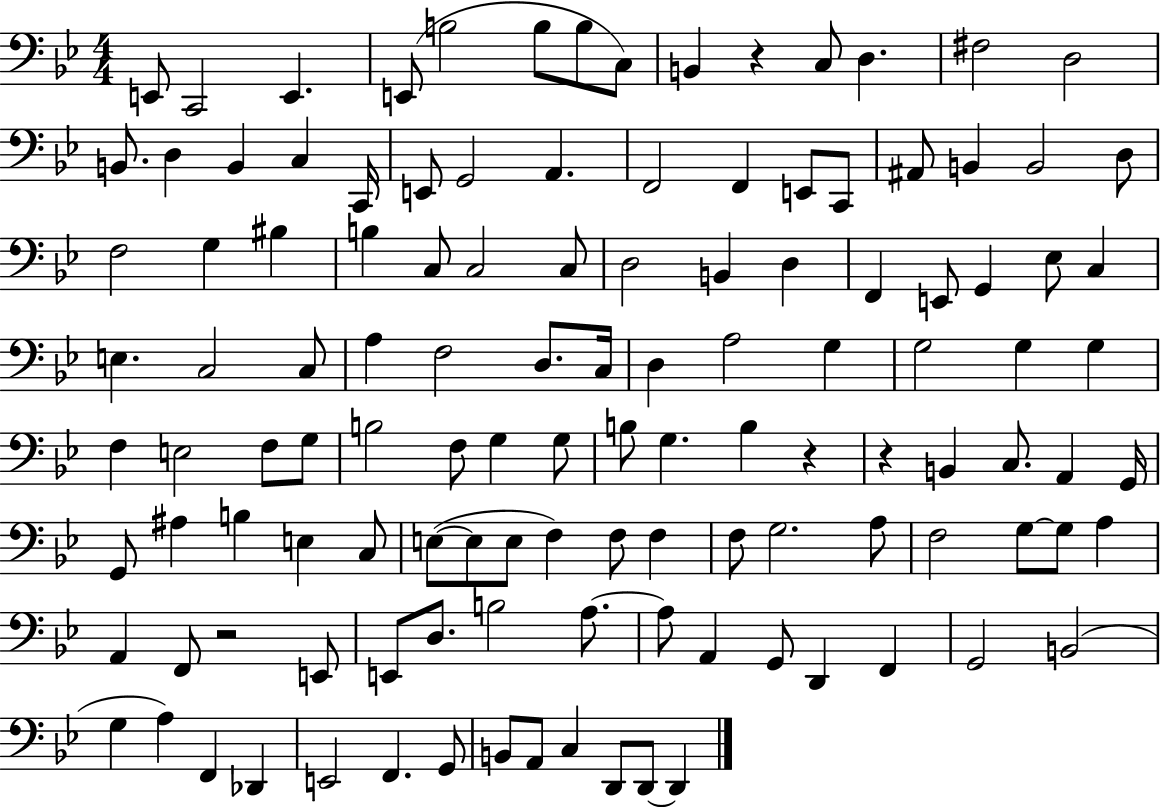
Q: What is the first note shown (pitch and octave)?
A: E2